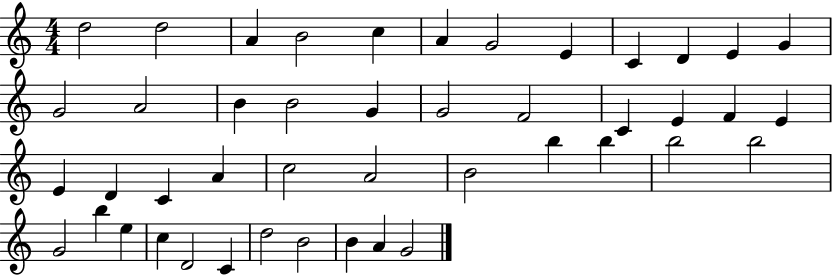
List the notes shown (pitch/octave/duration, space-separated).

D5/h D5/h A4/q B4/h C5/q A4/q G4/h E4/q C4/q D4/q E4/q G4/q G4/h A4/h B4/q B4/h G4/q G4/h F4/h C4/q E4/q F4/q E4/q E4/q D4/q C4/q A4/q C5/h A4/h B4/h B5/q B5/q B5/h B5/h G4/h B5/q E5/q C5/q D4/h C4/q D5/h B4/h B4/q A4/q G4/h